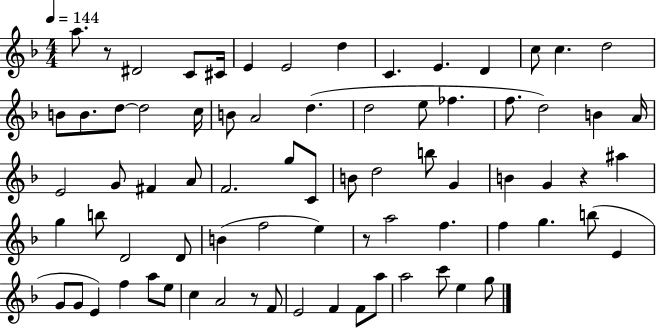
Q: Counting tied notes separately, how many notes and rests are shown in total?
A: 76